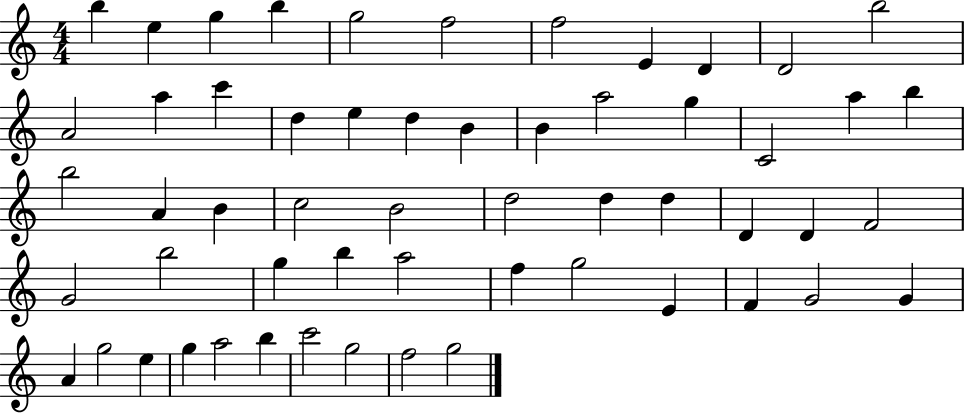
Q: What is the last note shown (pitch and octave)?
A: G5